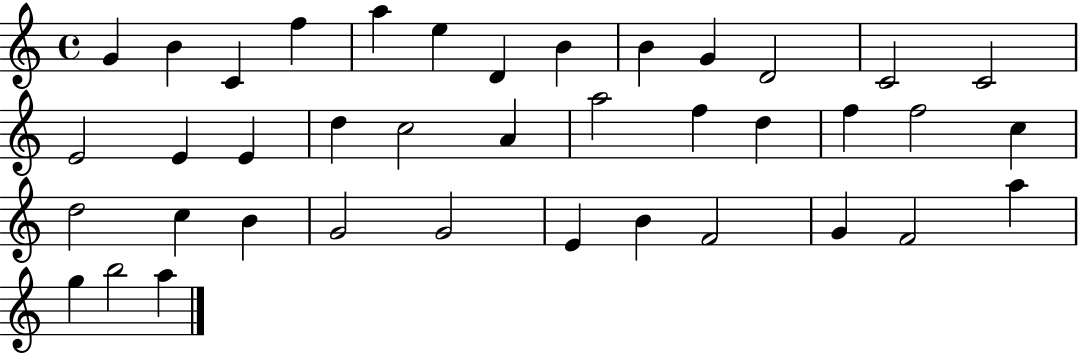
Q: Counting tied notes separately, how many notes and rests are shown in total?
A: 39